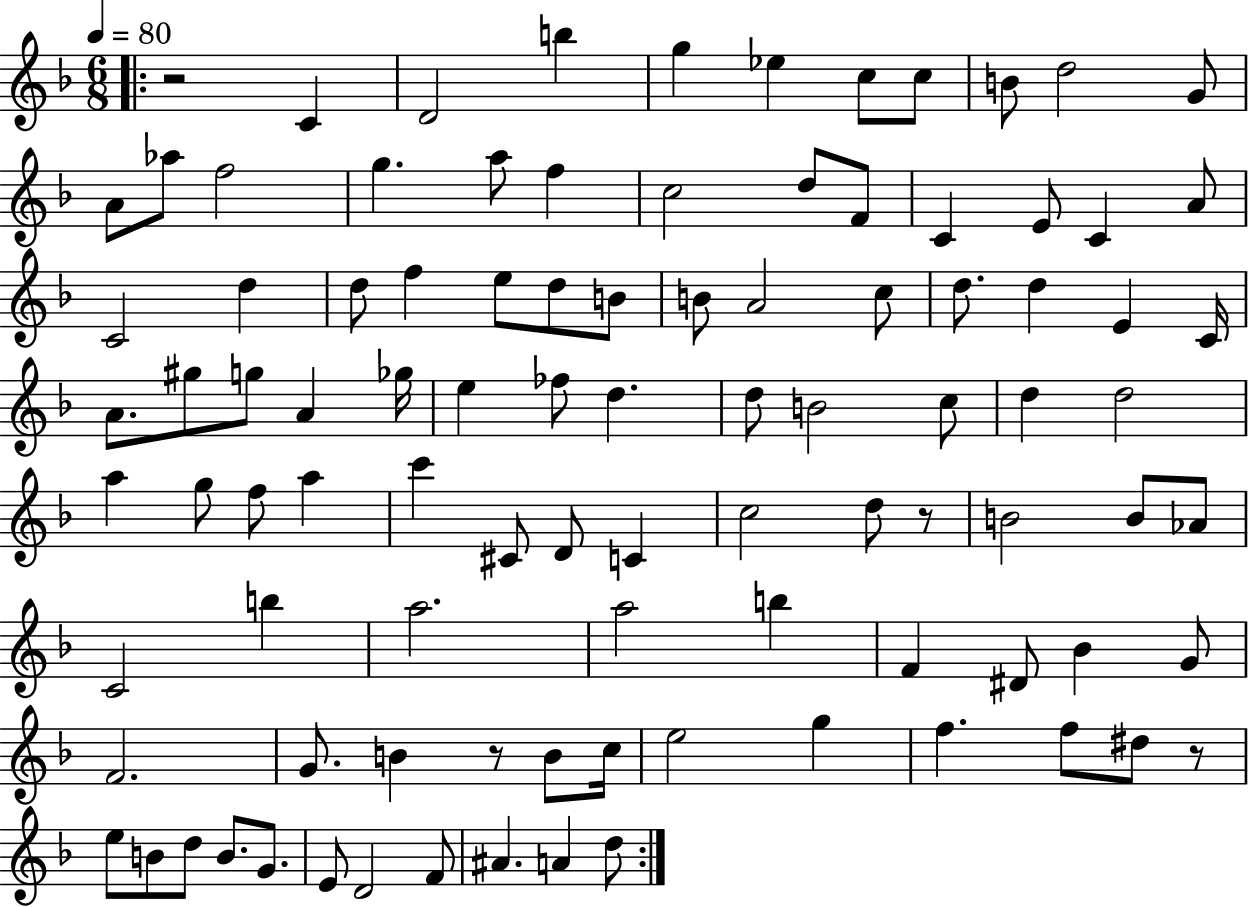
X:1
T:
M:6/8
L:1/8
Q:1/4=80
K:F
|: z4 C2 | D4 =b2 | g2 _e2 c c | =B d4 G |
A _a f4 | g3 a f2 | c4 d F | C2 E C2 A |
C4 d2 | d f2 e d =B | =B A4 c | d3/2 d2 E2 C/2 |
A3/2 ^g =g A2 _g/2 | e2 _f d3 | d =B4 c | d2 d4 |
a2 g f a2 | c'2 ^C D =C2 | c4 d z | =B4 =B _A |
C4 =b2 | a6 | a4 =b2 | F2 ^D B2 G |
F6 | G3/2 =B2 z =B c/2 | e4 g2 | f3 f ^d z |
e =B d =B3/2 G3/2 | E D4 F | ^A3 =A2 d :|